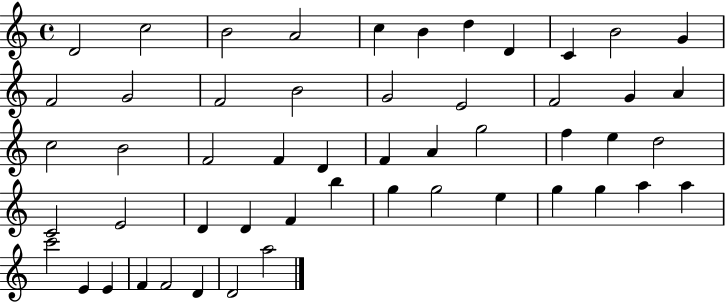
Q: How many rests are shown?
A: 0